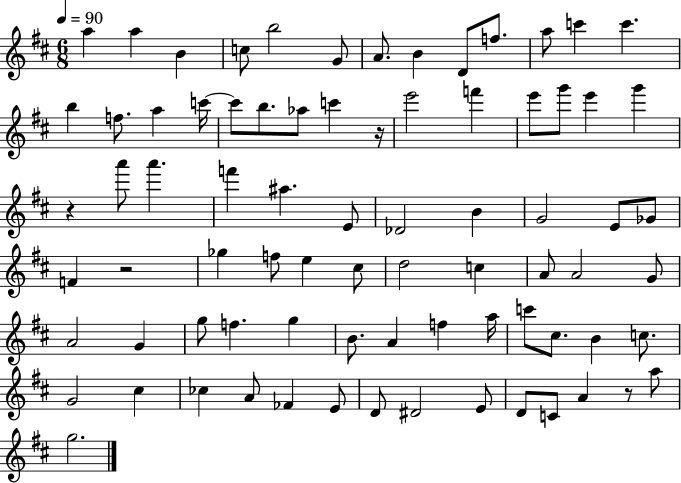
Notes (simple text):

A5/q A5/q B4/q C5/e B5/h G4/e A4/e. B4/q D4/e F5/e. A5/e C6/q C6/q. B5/q F5/e. A5/q C6/s C6/e B5/e. Ab5/e C6/q R/s E6/h F6/q E6/e G6/e E6/q G6/q R/q A6/e A6/q. F6/q A#5/q. E4/e Db4/h B4/q G4/h E4/e Gb4/e F4/q R/h Gb5/q F5/e E5/q C#5/e D5/h C5/q A4/e A4/h G4/e A4/h G4/q G5/e F5/q. G5/q B4/e. A4/q F5/q A5/s C6/e C#5/e. B4/q C5/e. G4/h C#5/q Cb5/q A4/e Fb4/q E4/e D4/e D#4/h E4/e D4/e C4/e A4/q R/e A5/e G5/h.